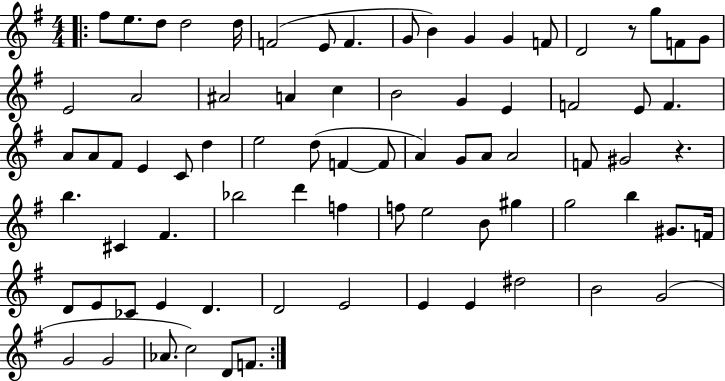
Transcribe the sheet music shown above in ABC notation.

X:1
T:
M:4/4
L:1/8
K:G
|: f e3/2 d d4 d/2 | (=F4 E =F3 | G B2) G2 G2 =F | D4 z g =F G |
E4 A4 | ^A4 =A2 c2 | B4 G2 E2 | =F4 E =F3 |
A A F E2 C d2 | e4 (d =F2- =F | A2) G A A4 | =F ^G4 z3 |
b3 ^C2 F3 | _b4 d'2 =f2 | =f e4 B ^g2 | g4 b2 ^G3/2 =F/2 |
D E _C E2 D3 | D4 E4 | E2 E2 ^d4 | B4 (G4 |
G4 G4 | _A3/2 c4) D =F3/2 :|